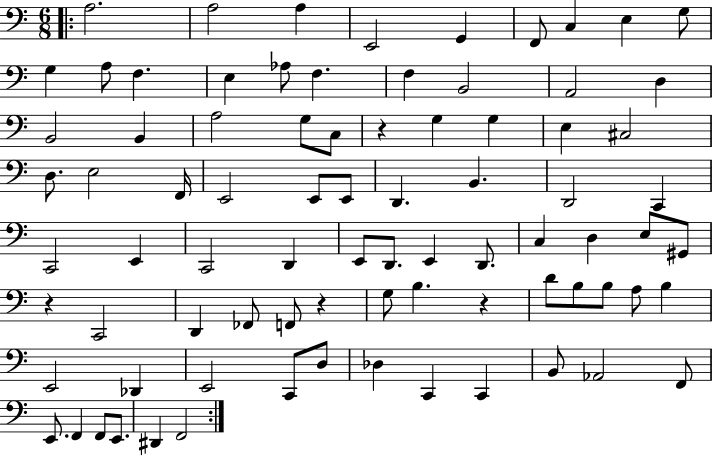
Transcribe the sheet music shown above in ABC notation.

X:1
T:
M:6/8
L:1/8
K:C clef=bass
|: A,6 | A,4 A,2 | E,,4 G,,2 | F,, C,2 E,2 G, |
G,2 A, F,3 | E,2 _A, F,3 | F,2 B,,4 | A,,4 D,2 |
B,,4 B,,2 | A,4 G, C, | z2 G,2 G,2 | E,2 ^C,4 |
D,3/2 E,4 F,,/2 | E,,4 E,, E,, | D,,3 B,,3 | D,,4 C,,2 |
C,,4 E,,2 | C,,4 D,,2 | E,, D,,3/2 E,,2 D,,3/2 | C,2 D,2 E, ^G,, |
z2 C,,4 | D,,2 _F,, =F,, z2 | G, B,3 z2 | D B, B, A, B,2 |
E,,4 _D,,2 | E,,4 C,, D, | _D,2 C,,2 C,,2 | B,, _A,,4 F,, |
E,,3/2 F,,2 F,, E,,3/2 | ^D,,2 F,,4 :|